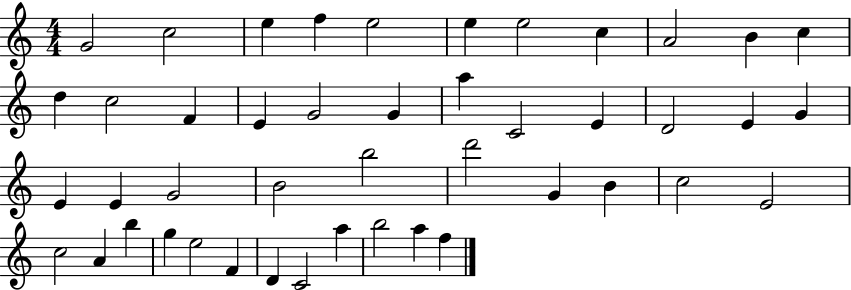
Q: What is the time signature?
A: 4/4